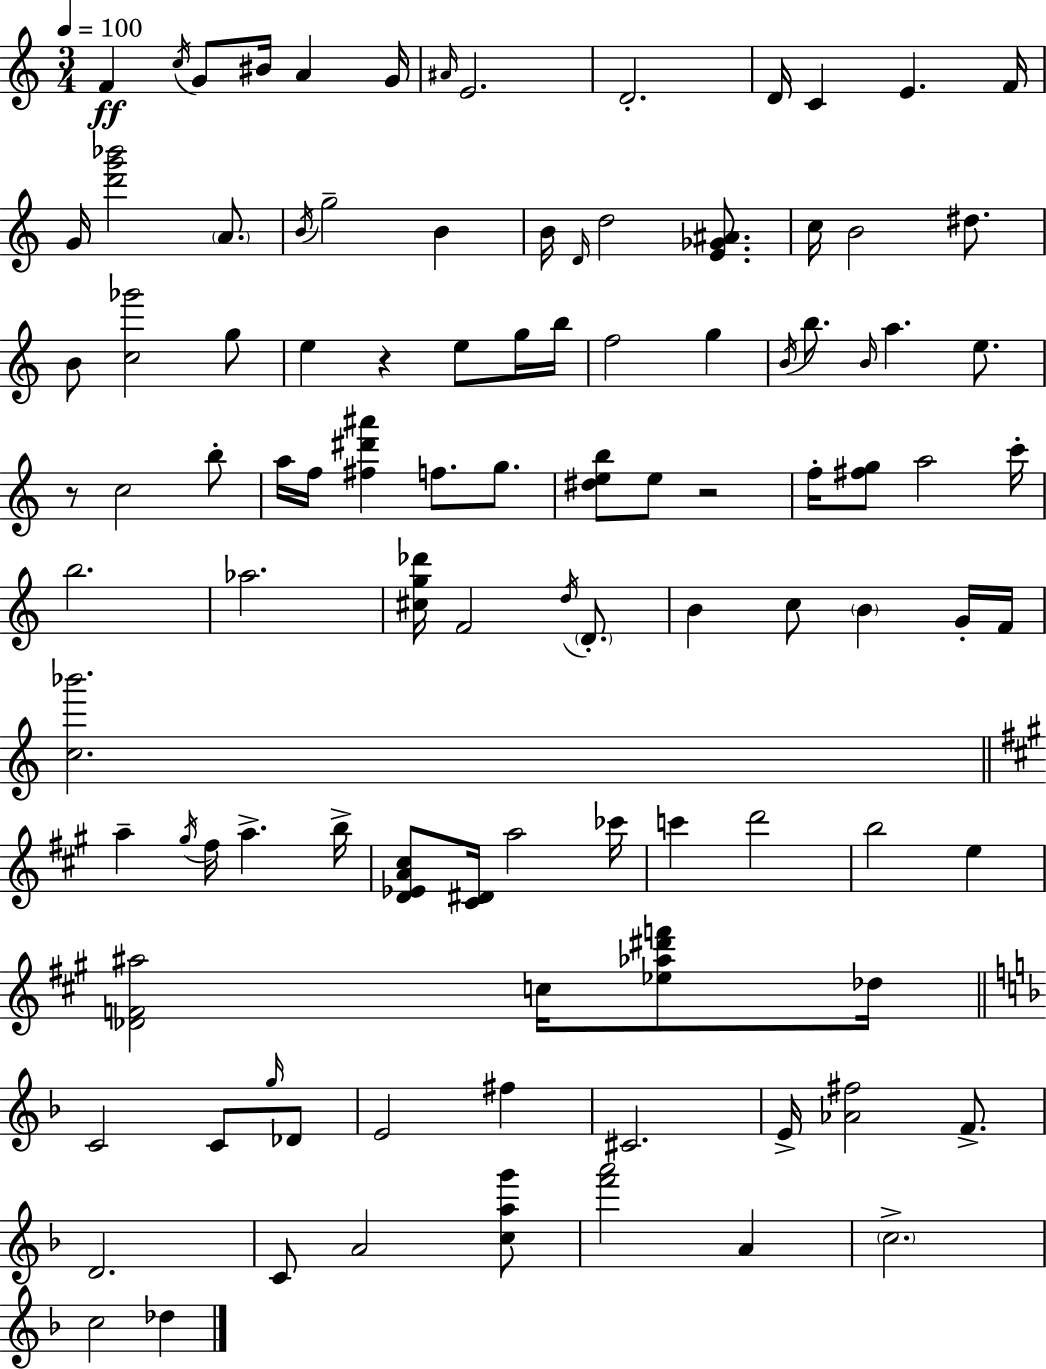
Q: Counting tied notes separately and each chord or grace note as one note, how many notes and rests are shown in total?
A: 104